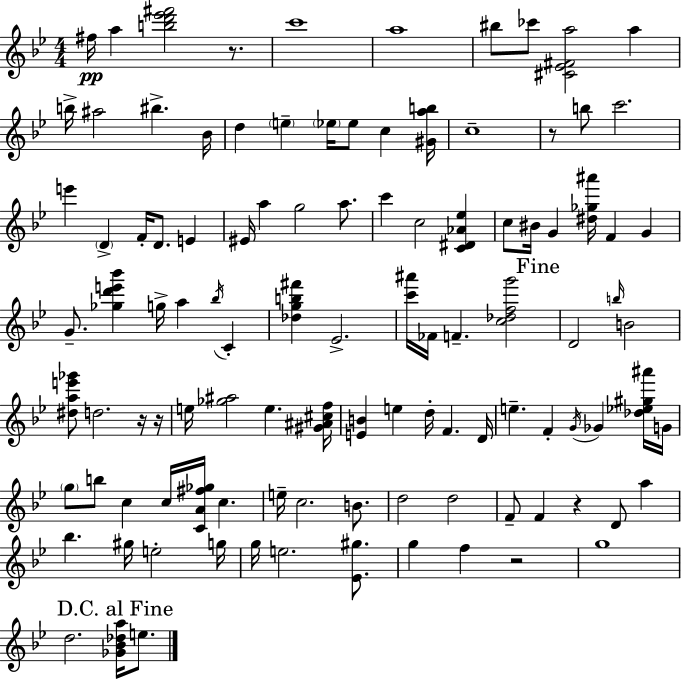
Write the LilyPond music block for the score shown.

{
  \clef treble
  \numericTimeSignature
  \time 4/4
  \key g \minor
  fis''16\pp a''4 <b'' d''' ees''' fis'''>2 r8. | c'''1 | a''1 | bis''8 ces'''8 <cis' ees' fis' a''>2 a''4 | \break b''16-> ais''2 bis''4.-> bes'16 | d''4 \parenthesize e''4-- \parenthesize ees''16 ees''8 c''4 <gis' a'' b''>16 | c''1-- | r8 b''8 c'''2. | \break e'''4 \parenthesize d'4-> f'16-. d'8. e'4 | eis'16 a''4 g''2 a''8. | c'''4 c''2 <c' dis' aes' ees''>4 | c''8 bis'16 g'4 <dis'' ges'' ais'''>16 f'4 g'4 | \break g'8.-- <ges'' d''' e''' bes'''>4 g''16-> a''4 \acciaccatura { bes''16 } c'4-. | <des'' g'' b'' fis'''>4 ees'2.-> | <c''' ais'''>16 fes'16 f'4.-- <c'' des'' f'' g'''>2 | \once \override Score.RehearsalMark.break-visibility = #begin-of-line-invisible \once \override Score.RehearsalMark.self-alignment-X = #RIGHT \mark "Fine" d'2 \grace { b''16 } b'2 | \break <dis'' a'' e''' ges'''>8 d''2. r16 r16 | e''16 <ges'' ais''>2 e''4. <gis' ais' cis'' f''>16 | <e' b'>4 e''4 d''16-. f'4. d'16 | e''4.-- f'4-. \acciaccatura { g'16 } ges'4 <des'' ees'' gis'' ais'''>16 g'16 | \break \parenthesize g''8 b''8 c''4 c''16 <c' a' fis'' ges''>16 c''4. | e''16-- c''2. b'8. | d''2 d''2 | f'8-- f'4 r4 d'8 a''4 | \break bes''4. gis''16 e''2-. g''16 | g''16 e''2. <ees' gis''>8. | g''4 f''4 r2 | g''1 | \break d''2. <ges' bes' des'' a''>16 e''8. | \once \override Score.RehearsalMark.break-visibility = #begin-of-line-invisible \once \override Score.RehearsalMark.self-alignment-X = #RIGHT \mark "D.C. al Fine" \bar "|."
}